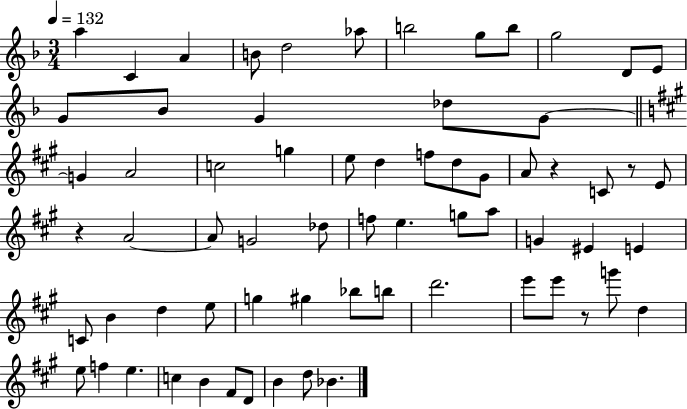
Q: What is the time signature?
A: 3/4